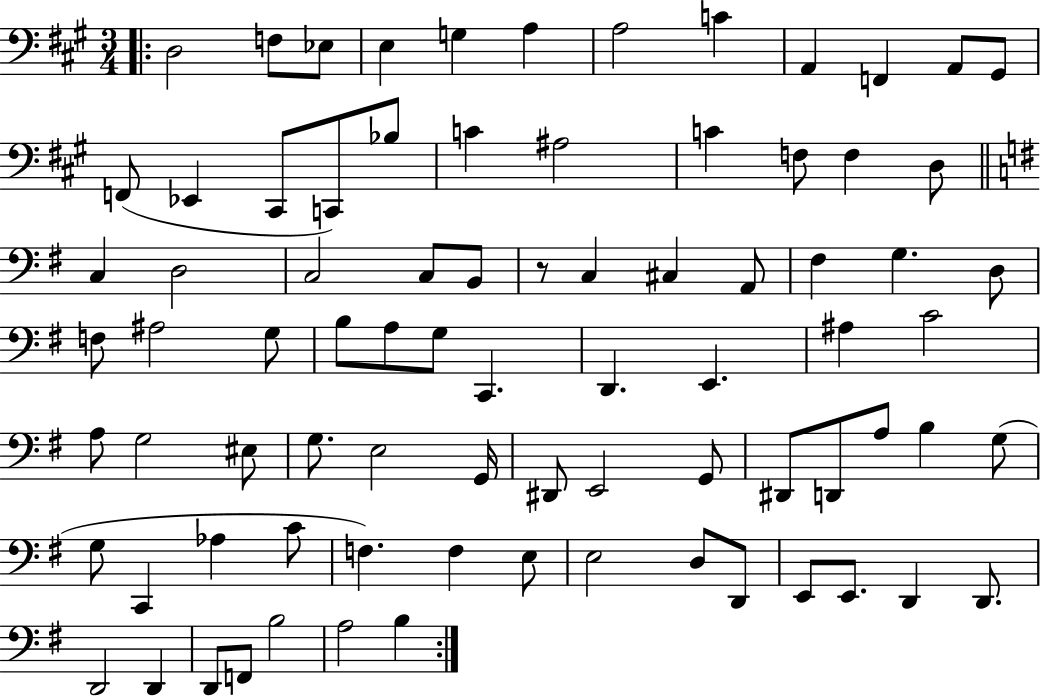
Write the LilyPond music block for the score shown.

{
  \clef bass
  \numericTimeSignature
  \time 3/4
  \key a \major
  \repeat volta 2 { \bar ".|:" d2 f8 ees8 | e4 g4 a4 | a2 c'4 | a,4 f,4 a,8 gis,8 | \break f,8( ees,4 cis,8 c,8) bes8 | c'4 ais2 | c'4 f8 f4 d8 | \bar "||" \break \key g \major c4 d2 | c2 c8 b,8 | r8 c4 cis4 a,8 | fis4 g4. d8 | \break f8 ais2 g8 | b8 a8 g8 c,4. | d,4. e,4. | ais4 c'2 | \break a8 g2 eis8 | g8. e2 g,16 | dis,8 e,2 g,8 | dis,8 d,8 a8 b4 g8( | \break g8 c,4 aes4 c'8 | f4.) f4 e8 | e2 d8 d,8 | e,8 e,8. d,4 d,8. | \break d,2 d,4 | d,8 f,8 b2 | a2 b4 | }
}